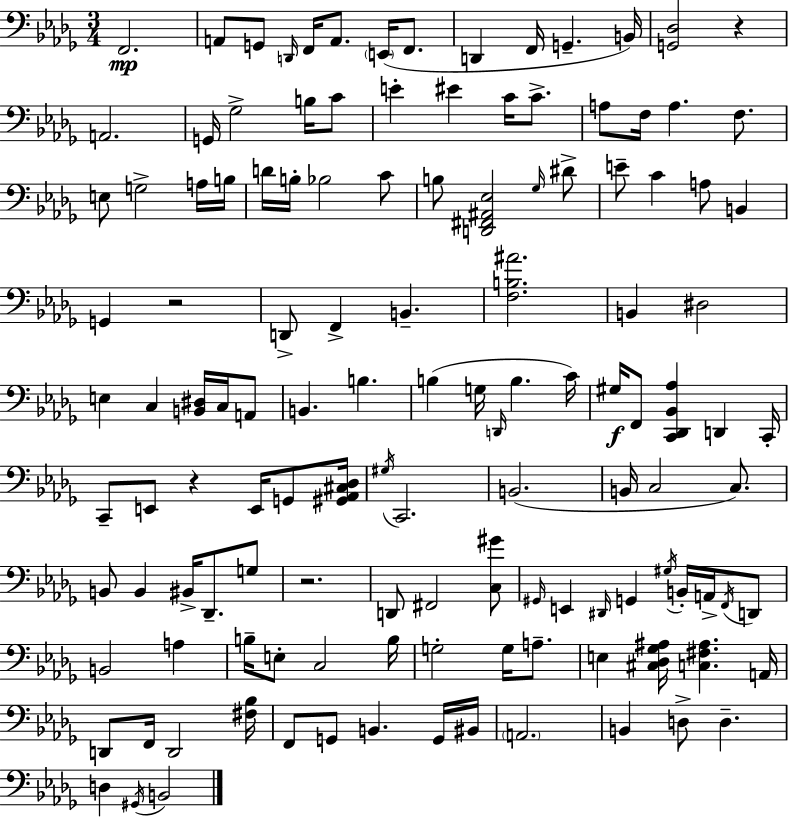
{
  \clef bass
  \numericTimeSignature
  \time 3/4
  \key bes \minor
  f,2.\mp | a,8 g,8 \grace { d,16 } f,16 a,8. \parenthesize e,16( f,8. | d,4 f,16 g,4.-- b,16) | <g, des>2 r4 | \break a,2. | g,16 ges2-> b16 c'8 | e'4-. eis'4 c'16 c'8.-> | a8 f16 a4. f8. | \break e8 g2-> a16 b16 | d'16 b16-. bes2 c'8 | b8 <d, fis, ais, ees>2 \grace { ges16 } dis'8-> | e'8-- c'4 a8 b,4 | \break g,4 r2 | d,8-> f,4-> b,4.-- | <f b ais'>2. | b,4 dis2 | \break e4 c4 <b, dis>16 c16 a,8 | b,4. b4. | b4( g16 \grace { d,16 } b4. c'16) | gis16\f f,8 <c, des, bes, aes>4 d,4 c,16-. | \break c,8-- e,8 r4 e,16 g,8 <gis, aes, cis des>16 | \acciaccatura { gis16 } c,2. | b,2.( | b,16 c2 c8.) | \break b,8 b,4 bis,16-> des,8.-- g8 | r2. | d,8 fis,2 <c gis'>8 | \grace { gis,16 } e,4 \grace { dis,16 } g,4 \acciaccatura { gis16 } b,16-. a,16-> \acciaccatura { f,16 } d,8 | \break b,2 a4 | b16-- e8-. c2 b16 | g2-. g16 a8.-- | e4 <cis des ges ais>16 <c fis ais>4. a,16 | \break d,8 f,16 d,2 <fis bes>16 | f,8 g,8 b,4. g,16 bis,16 | \parenthesize a,2. | b,4 d8-> d4.-- | \break d4 \acciaccatura { gis,16 } b,2 | \bar "|."
}